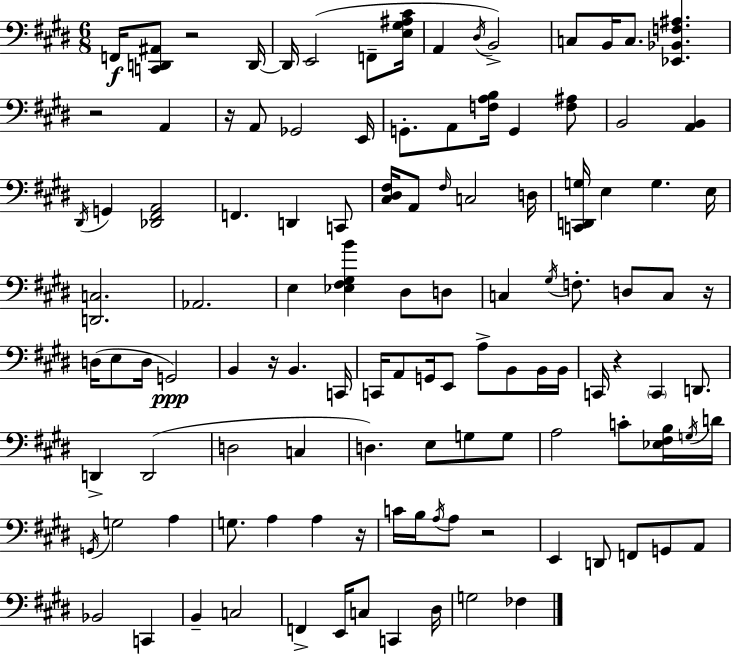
{
  \clef bass
  \numericTimeSignature
  \time 6/8
  \key e \major
  f,16\f <c, d, ais,>8 r2 d,16~ | d,16 e,2( f,8-- <e gis ais cis'>16 | a,4 \acciaccatura { dis16 }) b,2-> | c8 b,16 c8. <ees, bes, f ais>4. | \break r2 a,4 | r16 a,8 ges,2 e,16 | g,8.-. a,8 <f a b>16 g,4 <f ais>8 | b,2 <a, b,>4 | \break \acciaccatura { dis,16 } g,4 <des, fis, a,>2 | f,4. d,4 c,8 | <cis dis fis>16 a,8 \grace { fis16 } c2 d16 | <c, d, g>16 e4 g4. e16 | \break <d, c>2. | aes,2. | e4 <ees fis gis b'>4 dis8 d8 | c4 \acciaccatura { gis16 } f8.-. d8 c8 r16 | \break d16( e8 d16 g,2\ppp) | b,4 r16 b,4. c,16 | c,16 a,8 g,16 e,8 a8-> b,8 b,16 b,16 | c,16 r4 \parenthesize c,4 d,8. | \break d,4-> d,2( | d2 c4 | d4.) e8 g8 g8 | a2 c'8-. <ees fis b>16 \acciaccatura { g16 } d'16 | \break \acciaccatura { g,16 } g2 a4 | g8. a4 a4 r16 | c'16 b16 \acciaccatura { a16 } a8 r2 | e,4 d,8 f,8 g,8 a,8 | \break bes,2 c,4 | b,4-- c2 | f,4-> e,16 c8 c,4 dis16 | g2 fes4 | \break \bar "|."
}